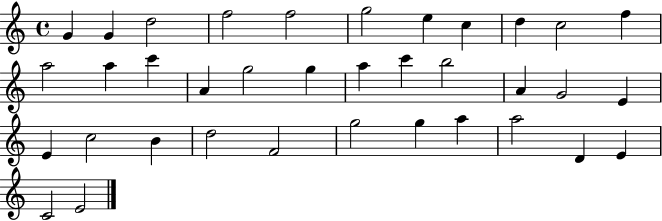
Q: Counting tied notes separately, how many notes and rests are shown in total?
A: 36